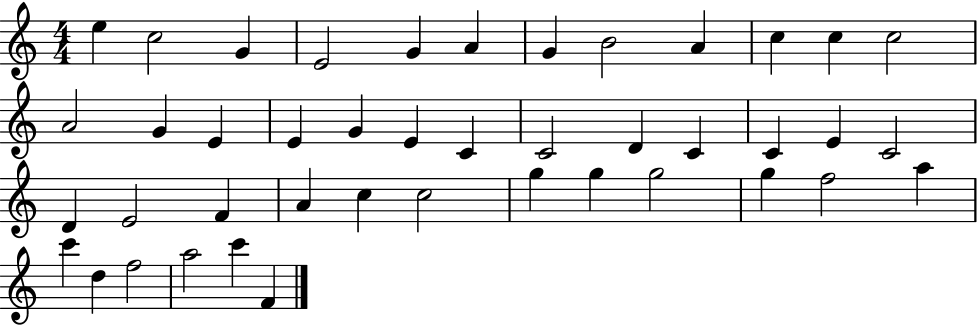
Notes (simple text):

E5/q C5/h G4/q E4/h G4/q A4/q G4/q B4/h A4/q C5/q C5/q C5/h A4/h G4/q E4/q E4/q G4/q E4/q C4/q C4/h D4/q C4/q C4/q E4/q C4/h D4/q E4/h F4/q A4/q C5/q C5/h G5/q G5/q G5/h G5/q F5/h A5/q C6/q D5/q F5/h A5/h C6/q F4/q